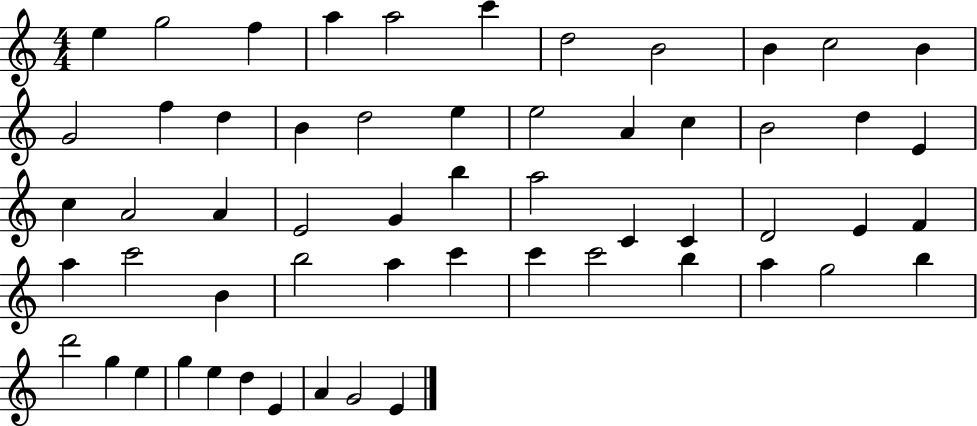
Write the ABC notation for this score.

X:1
T:
M:4/4
L:1/8
K:C
e2 g4 f2 | a2 a4 c'2 | d4 B4 | B2 c4 B2 |
G4 f2 d2 | B2 d4 e2 | e4 A2 c2 | B4 d2 E2 |
c2 A4 A2 | E4 G2 b2 | a4 C2 C2 | D4 E2 F2 |
a2 c'4 B2 | b4 a2 c'2 | c'2 c'4 b2 | a2 g4 b2 |
d'4 g2 e2 | g2 e2 d2 E2 | A2 G4 E2 |]